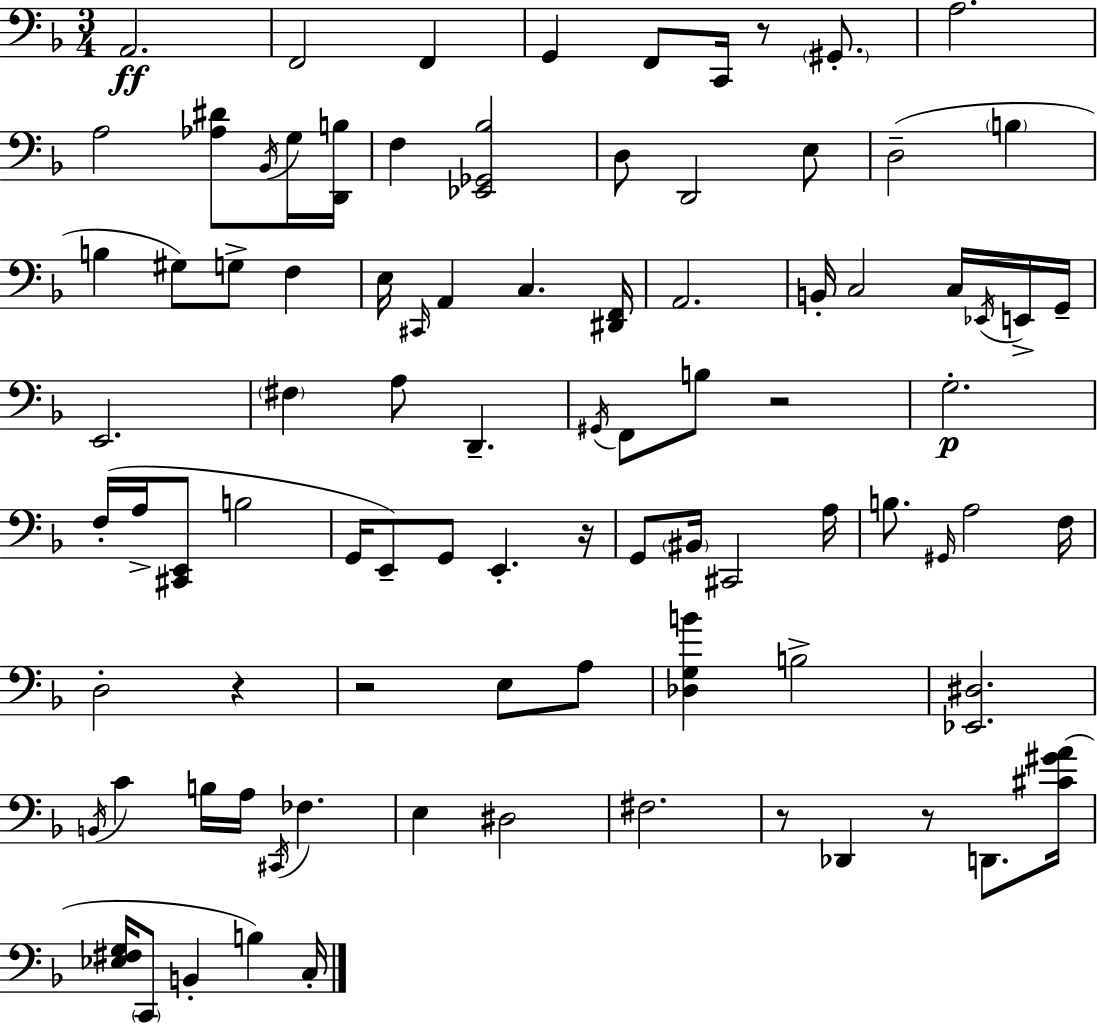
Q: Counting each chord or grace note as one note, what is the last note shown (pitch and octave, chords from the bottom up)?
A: C3